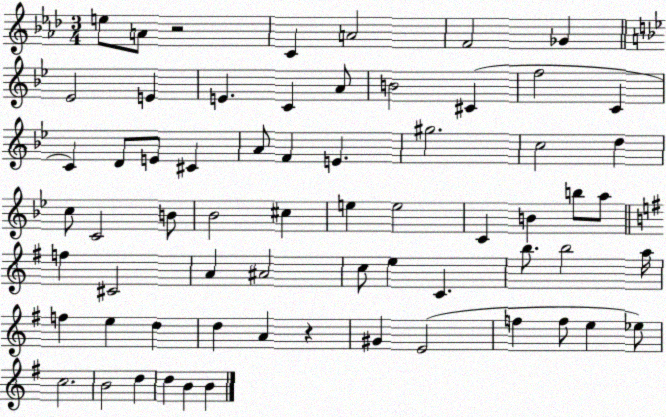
X:1
T:
M:3/4
L:1/8
K:Ab
=e =A z4 | C2 =A4 | F4 _G2 ||
K:Bb
E4 =E2 | =E3 C2 A | =B4 (^C2 | f4 C2 |
C2) D =E ^C2 | A F2 =E3 | ^g6 | c4 d2 |
c C4 =B | B4 ^c2 | =e2 =e4 | C2 =B2 =b a ||
K:G
=f2 ^C4 | A2 ^A4 | c e2 C3 | b3/2 b4 a/2 |
=f2 e2 d2 | d2 A2 z2 | ^G2 (E4 | =f2 =f e2 _e) |
c6 | B4 d2 | d2 B2 B2 |]